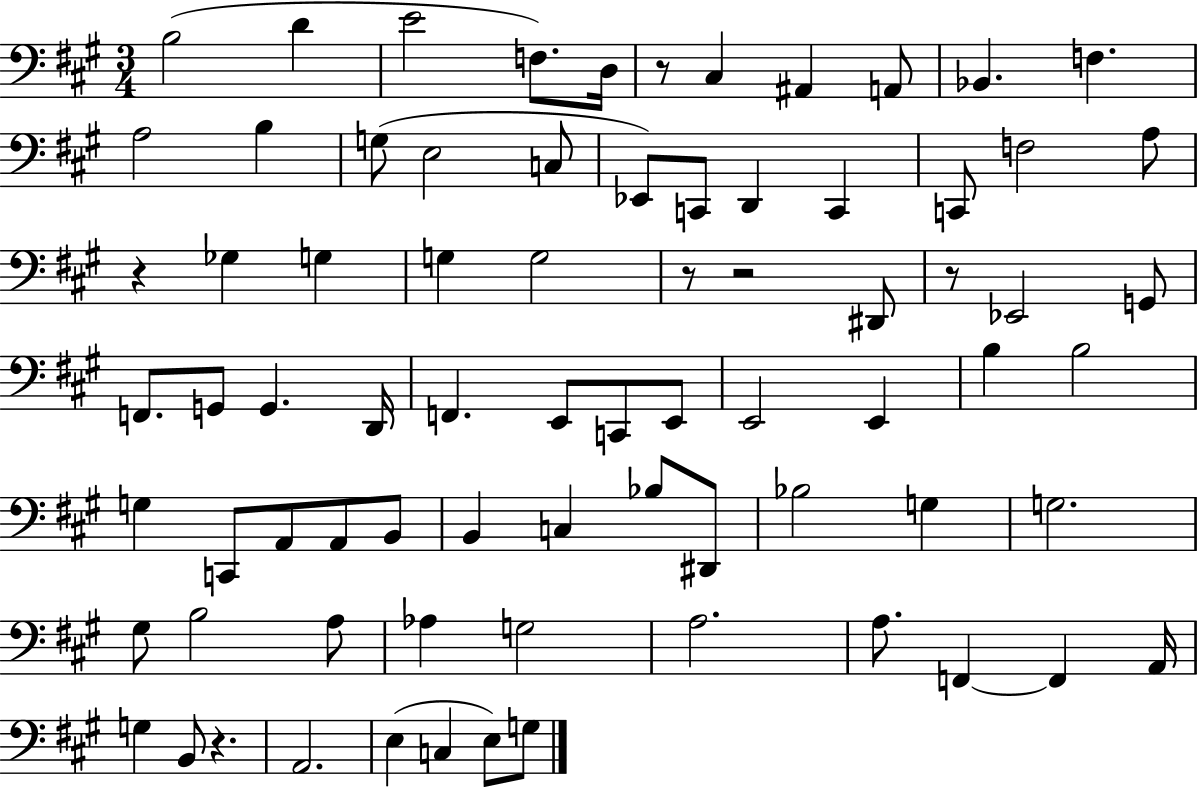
{
  \clef bass
  \numericTimeSignature
  \time 3/4
  \key a \major
  b2( d'4 | e'2 f8.) d16 | r8 cis4 ais,4 a,8 | bes,4. f4. | \break a2 b4 | g8( e2 c8 | ees,8) c,8 d,4 c,4 | c,8 f2 a8 | \break r4 ges4 g4 | g4 g2 | r8 r2 dis,8 | r8 ees,2 g,8 | \break f,8. g,8 g,4. d,16 | f,4. e,8 c,8 e,8 | e,2 e,4 | b4 b2 | \break g4 c,8 a,8 a,8 b,8 | b,4 c4 bes8 dis,8 | bes2 g4 | g2. | \break gis8 b2 a8 | aes4 g2 | a2. | a8. f,4~ f,4 a,16 | \break g4 b,8 r4. | a,2. | e4( c4 e8) g8 | \bar "|."
}